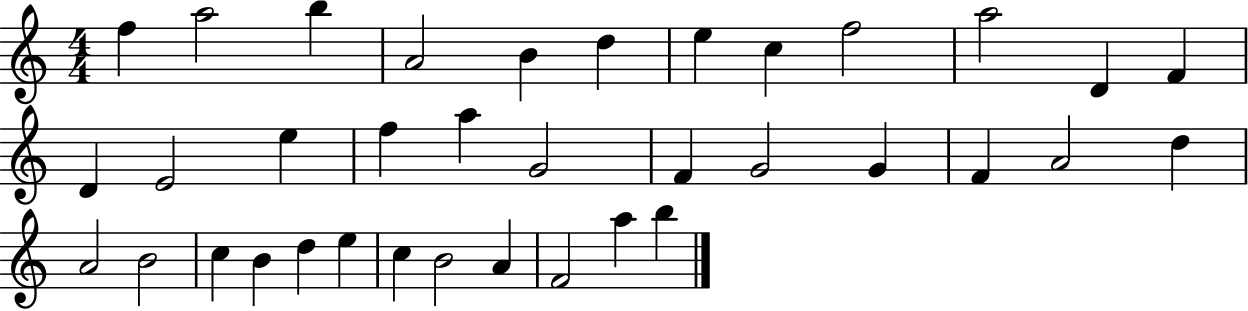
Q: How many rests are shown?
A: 0